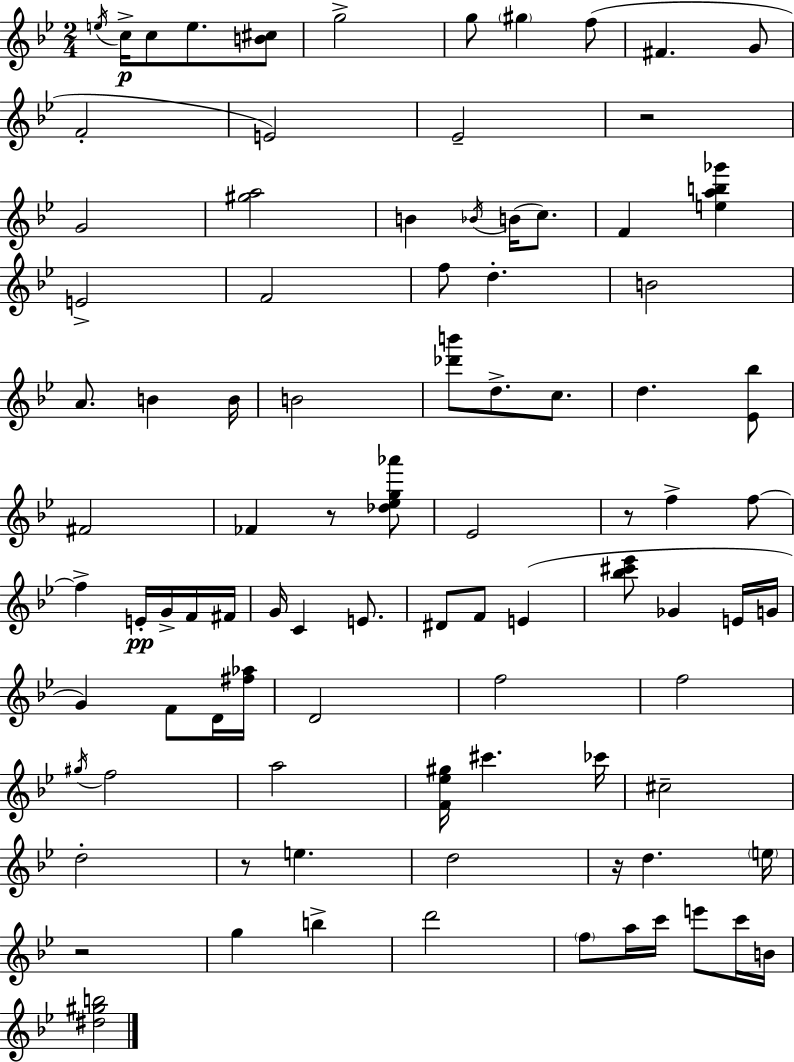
{E5/s} C5/s C5/e E5/e. [B4,C#5]/e G5/h G5/e G#5/q F5/e F#4/q. G4/e F4/h E4/h Eb4/h R/h G4/h [G#5,A5]/h B4/q {Bb4/s} B4/s C5/e. F4/q [E5,A5,B5,Gb6]/q E4/h F4/h F5/e D5/q. B4/h A4/e. B4/q B4/s B4/h [Db6,B6]/e D5/e. C5/e. D5/q. [Eb4,Bb5]/e F#4/h Fb4/q R/e [Db5,Eb5,G5,Ab6]/e Eb4/h R/e F5/q F5/e F5/q E4/s G4/s F4/s F#4/s G4/s C4/q E4/e. D#4/e F4/e E4/q [Bb5,C#6,Eb6]/e Gb4/q E4/s G4/s G4/q F4/e D4/s [F#5,Ab5]/s D4/h F5/h F5/h {G#5/s} F5/h A5/h [F4,Eb5,G#5]/s C#6/q. Cb6/s C#5/h D5/h R/e E5/q. D5/h R/s D5/q. E5/s R/h G5/q B5/q D6/h F5/e A5/s C6/s E6/e C6/s B4/s [D#5,G#5,B5]/h